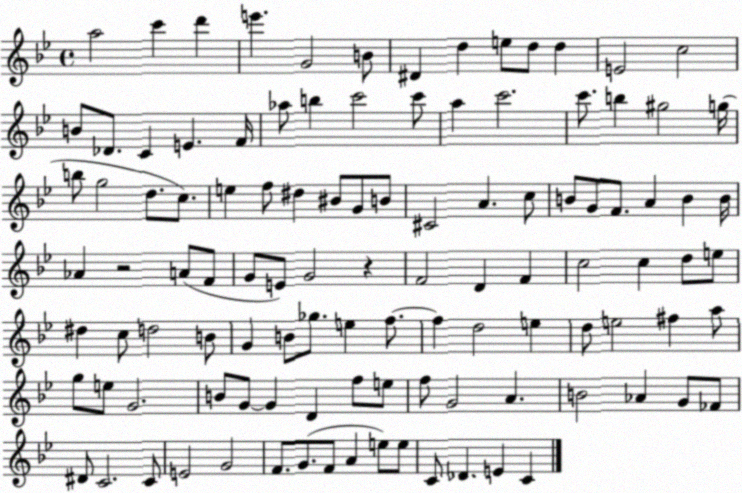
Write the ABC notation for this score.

X:1
T:
M:C
L:1/8
K:Bb
a4 c'2 d'2 | =e'3 G4 =B | ^D2 =d2 =e =d =d2 | =E4 c4 |
=B _D3/2 C2 =E3 F/2 | _a =b2 c'4 c' | a2 c'6 | c'3/2 =b2 ^g4 (=g/2 |
=b g4 d3/2 c3/2) | =e2 f ^d2 ^B G =B | ^C4 A3 =c | =B G F3/2 A2 =B2 =B/2 |
_A2 z4 (=A F | G =E) G4 z2 | F4 D2 F2 | c4 c2 d =e |
^d2 c =d4 =B | G2 =B _g3/2 =e2 f3/2- | f2 d4 =e2 | d =e4 ^f2 a |
g =e G6 | =B G- G2 D2 f =e | f G4 A3 | =B4 _A2 G _F |
^D C6 C | =E4 G4 | F3/2 (G3/2 F A2 =e) =e | C _D3 =E2 C2 |]